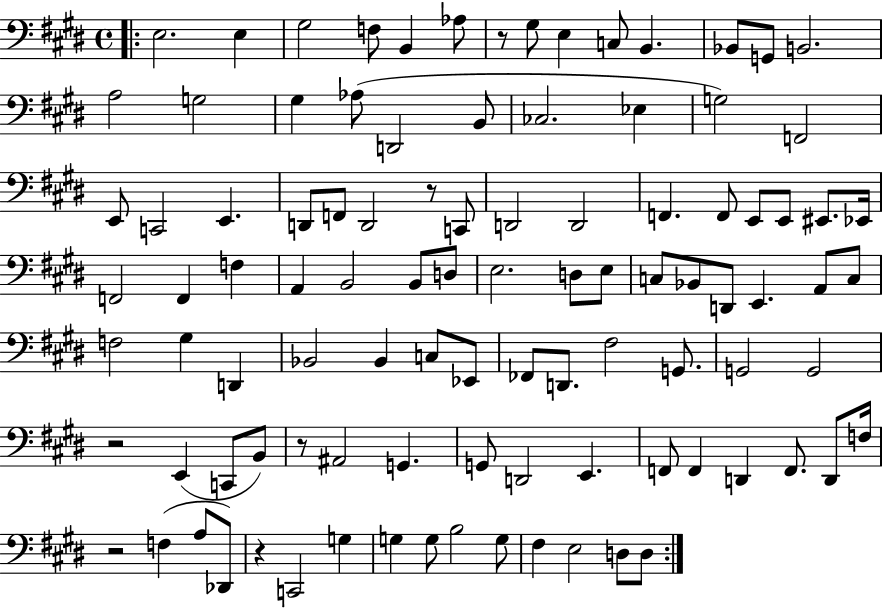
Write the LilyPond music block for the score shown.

{
  \clef bass
  \time 4/4
  \defaultTimeSignature
  \key e \major
  \repeat volta 2 { \bar ".|:" e2. e4 | gis2 f8 b,4 aes8 | r8 gis8 e4 c8 b,4. | bes,8 g,8 b,2. | \break a2 g2 | gis4 aes8( d,2 b,8 | ces2. ees4 | g2) f,2 | \break e,8 c,2 e,4. | d,8 f,8 d,2 r8 c,8 | d,2 d,2 | f,4. f,8 e,8 e,8 eis,8. ees,16 | \break f,2 f,4 f4 | a,4 b,2 b,8 d8 | e2. d8 e8 | c8 bes,8 d,8 e,4. a,8 c8 | \break f2 gis4 d,4 | bes,2 bes,4 c8 ees,8 | fes,8 d,8. fis2 g,8. | g,2 g,2 | \break r2 e,4( c,8 b,8) | r8 ais,2 g,4. | g,8 d,2 e,4. | f,8 f,4 d,4 f,8. d,8 f16 | \break r2 f4( a8 des,8) | r4 c,2 g4 | g4 g8 b2 g8 | fis4 e2 d8 d8 | \break }
}